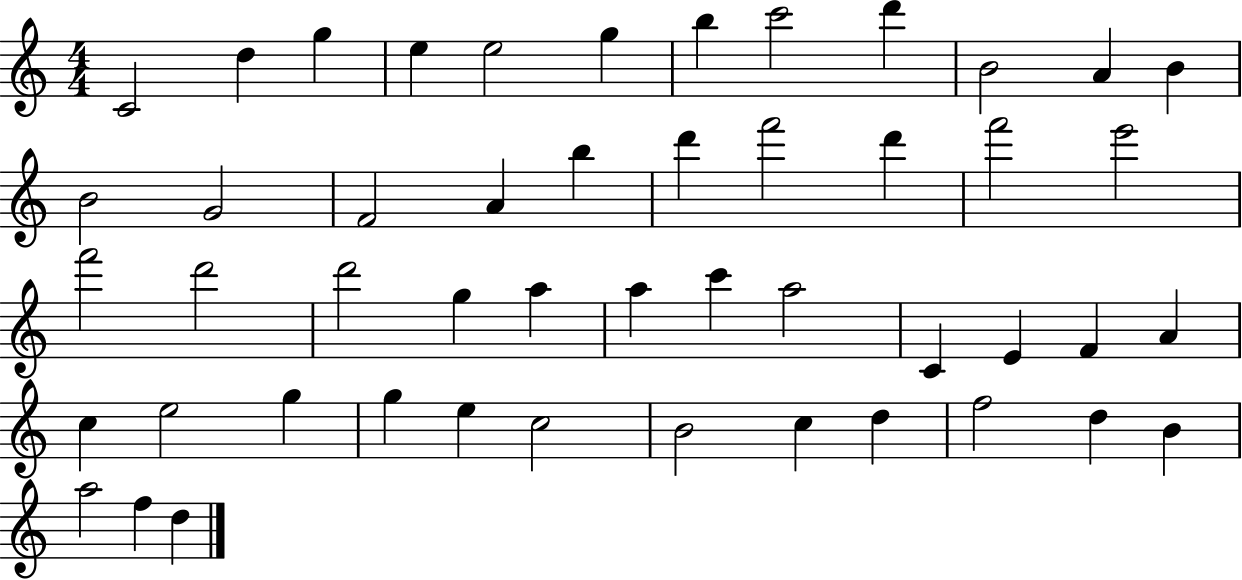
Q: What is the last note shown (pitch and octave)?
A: D5